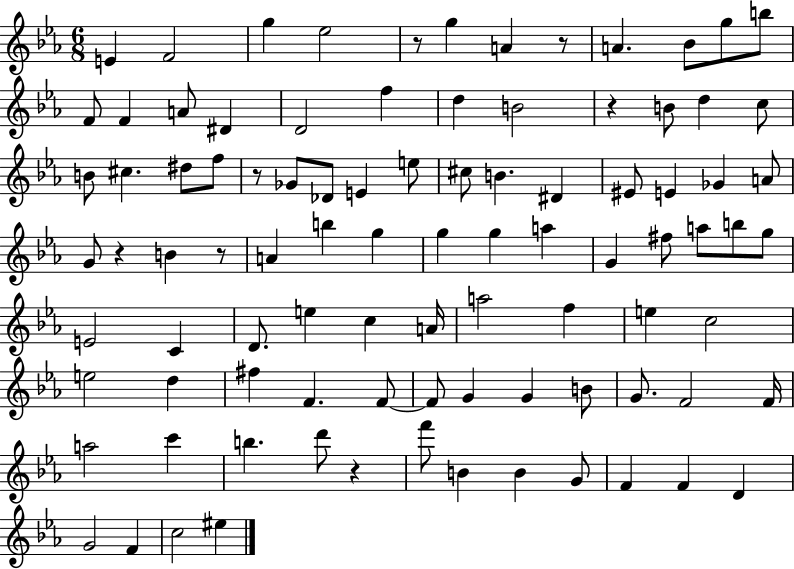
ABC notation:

X:1
T:
M:6/8
L:1/8
K:Eb
=E2 F4 | g2 e4 | z g2 =A2 z | =A3 B g =b |
F F2 =A ^D2 | D4 f2 | d2 =B4 | z2 =B d2 c |
=B ^c3 ^d f | z _G _D =E2 =e | ^c =B3 ^D2 | ^E =E2 _G2 =A |
G z2 =B2 z | =A2 =b2 g2 | g2 g2 =a2 | G2 ^f =a =b g |
=E4 C2 | D3/2 =e2 c2 =A/2 | =a4 f2 | =e2 c4 |
=e4 d2 | ^f2 =F3 =F- | F G2 G2 =B | G3/2 F4 F/2 |
=a4 c'2 | =b3 d' z2 | f' =B2 =B2 G | F2 F2 D2 |
G4 F2 | c4 ^e2 |]